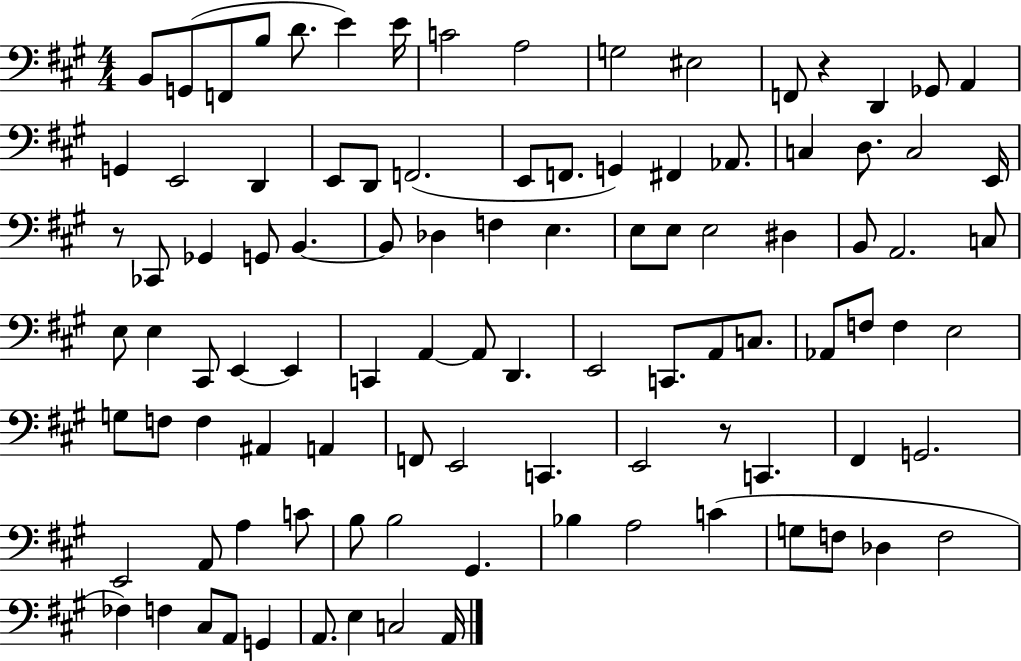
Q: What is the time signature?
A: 4/4